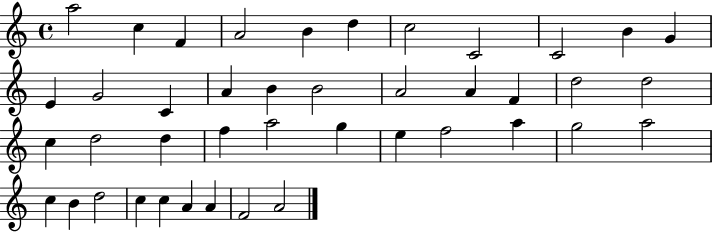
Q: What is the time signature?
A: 4/4